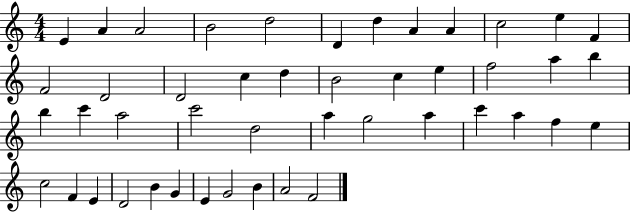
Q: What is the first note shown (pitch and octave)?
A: E4